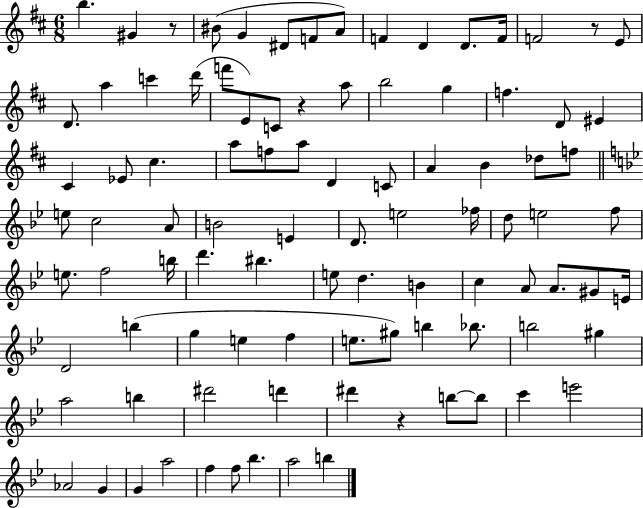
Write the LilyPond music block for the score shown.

{
  \clef treble
  \numericTimeSignature
  \time 6/8
  \key d \major
  b''4. gis'4 r8 | bis'8( g'4 dis'8 f'8 a'8) | f'4 d'4 d'8. f'16 | f'2 r8 e'8 | \break d'8. a''4 c'''4 d'''16( | f'''8 e'8) c'8 r4 a''8 | b''2 g''4 | f''4. d'8 eis'4 | \break cis'4 ees'8 cis''4. | a''8 f''8 a''8 d'4 c'8 | a'4 b'4 des''8 f''8 | \bar "||" \break \key bes \major e''8 c''2 a'8 | b'2 e'4 | d'8. e''2 fes''16 | d''8 e''2 f''8 | \break e''8. f''2 b''16 | d'''4. bis''4. | e''8 d''4. b'4 | c''4 a'8 a'8. gis'8 e'16 | \break d'2 b''4( | g''4 e''4 f''4 | e''8. gis''8) b''4 bes''8. | b''2 gis''4 | \break a''2 b''4 | dis'''2 d'''4 | dis'''4 r4 b''8~ b''8 | c'''4 e'''2 | \break aes'2 g'4 | g'4 a''2 | f''4 f''8 bes''4. | a''2 b''4 | \break \bar "|."
}